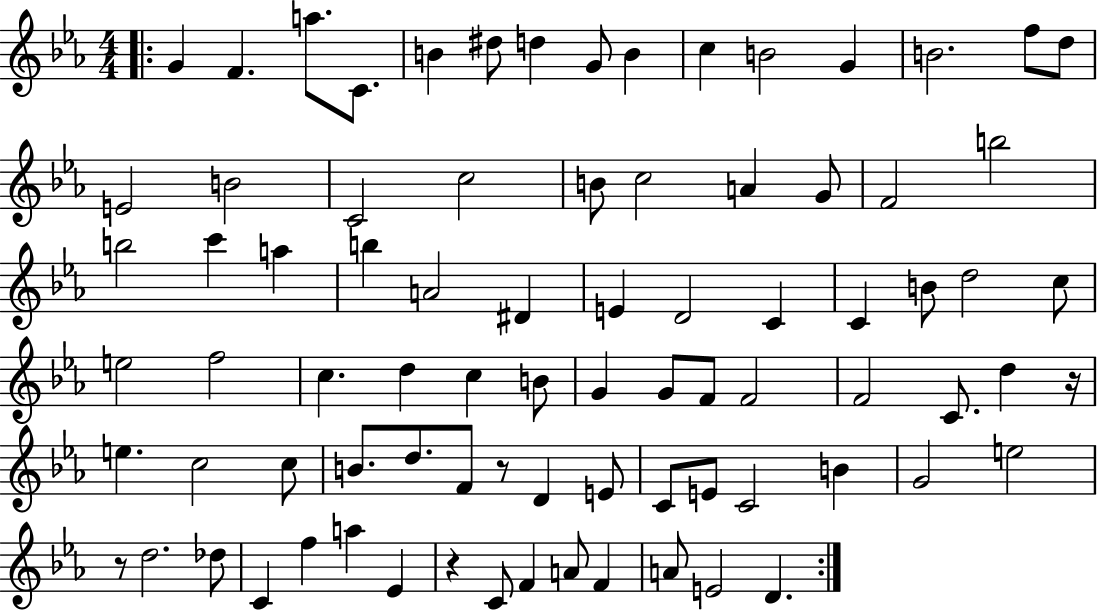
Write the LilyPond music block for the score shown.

{
  \clef treble
  \numericTimeSignature
  \time 4/4
  \key ees \major
  \repeat volta 2 { \bar ".|:" g'4 f'4. a''8. c'8. | b'4 dis''8 d''4 g'8 b'4 | c''4 b'2 g'4 | b'2. f''8 d''8 | \break e'2 b'2 | c'2 c''2 | b'8 c''2 a'4 g'8 | f'2 b''2 | \break b''2 c'''4 a''4 | b''4 a'2 dis'4 | e'4 d'2 c'4 | c'4 b'8 d''2 c''8 | \break e''2 f''2 | c''4. d''4 c''4 b'8 | g'4 g'8 f'8 f'2 | f'2 c'8. d''4 r16 | \break e''4. c''2 c''8 | b'8. d''8. f'8 r8 d'4 e'8 | c'8 e'8 c'2 b'4 | g'2 e''2 | \break r8 d''2. des''8 | c'4 f''4 a''4 ees'4 | r4 c'8 f'4 a'8 f'4 | a'8 e'2 d'4. | \break }
}